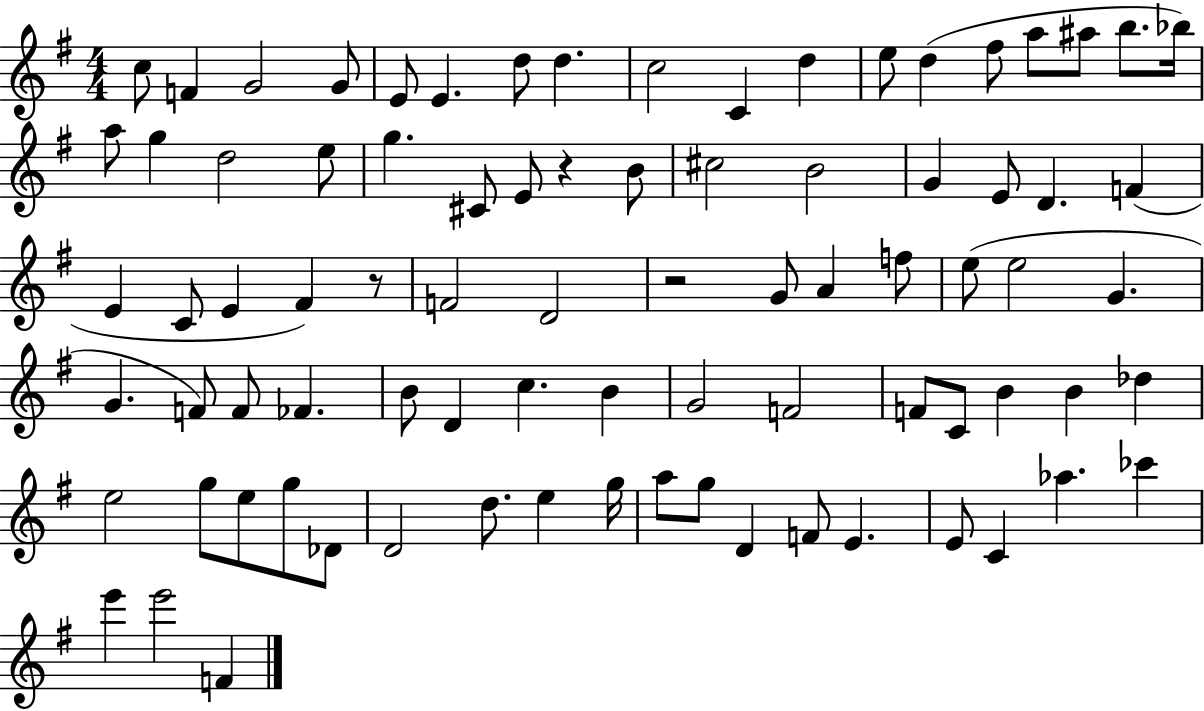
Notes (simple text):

C5/e F4/q G4/h G4/e E4/e E4/q. D5/e D5/q. C5/h C4/q D5/q E5/e D5/q F#5/e A5/e A#5/e B5/e. Bb5/s A5/e G5/q D5/h E5/e G5/q. C#4/e E4/e R/q B4/e C#5/h B4/h G4/q E4/e D4/q. F4/q E4/q C4/e E4/q F#4/q R/e F4/h D4/h R/h G4/e A4/q F5/e E5/e E5/h G4/q. G4/q. F4/e F4/e Fb4/q. B4/e D4/q C5/q. B4/q G4/h F4/h F4/e C4/e B4/q B4/q Db5/q E5/h G5/e E5/e G5/e Db4/e D4/h D5/e. E5/q G5/s A5/e G5/e D4/q F4/e E4/q. E4/e C4/q Ab5/q. Cb6/q E6/q E6/h F4/q